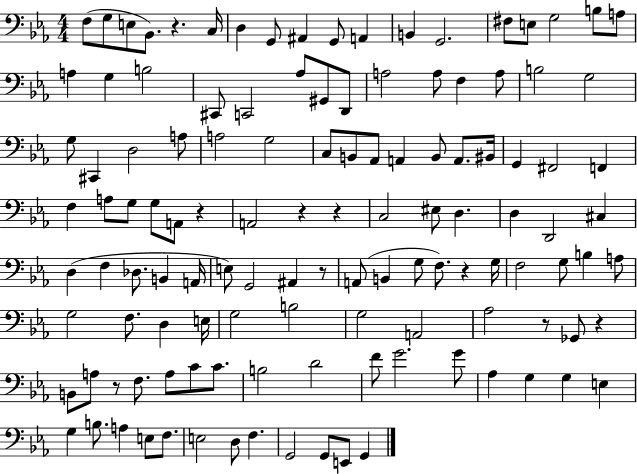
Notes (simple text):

F3/e G3/e E3/e Bb2/e. R/q. C3/s D3/q G2/e A#2/q G2/e A2/q B2/q G2/h. F#3/e E3/e G3/h B3/e A3/e A3/q G3/q B3/h C#2/e C2/h Ab3/e G#2/e D2/e A3/h A3/e F3/q A3/e B3/h G3/h G3/e C#2/q D3/h A3/e A3/h G3/h C3/e B2/e Ab2/e A2/q B2/e A2/e. B#2/s G2/q F#2/h F2/q F3/q A3/e G3/e G3/e A2/e R/q A2/h R/q R/q C3/h E#3/e D3/q. D3/q D2/h C#3/q D3/q F3/q Db3/e. B2/q A2/s E3/e G2/h A#2/q R/e A2/e B2/q G3/e F3/e. R/q G3/s F3/h G3/e B3/q A3/e G3/h F3/e. D3/q E3/s G3/h B3/h G3/h A2/h Ab3/h R/e Gb2/e R/q B2/e A3/e R/e F3/e. A3/e C4/e C4/e. B3/h D4/h F4/e G4/h. G4/e Ab3/q G3/q G3/q E3/q G3/q B3/e. A3/q E3/e F3/e. E3/h D3/e F3/q. G2/h G2/e E2/e G2/q